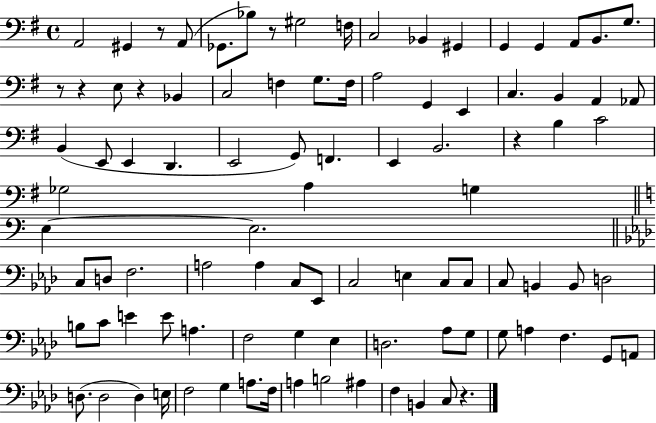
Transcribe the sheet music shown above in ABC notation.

X:1
T:
M:C
L:1/8
K:G clef=bass
A,,4 ^G,,2 z (A,, | _G,,3/2 _B,) z ^G,4 =F,/2 | C,4 _B,,2 ^G,,2 | G,,2 G,,2 A,, B,,3/2 G,3/2 |
z z2 E, z2 _B,,2 | C,4 =F,2 G,3/2 =F,/2 | A,4 G,,2 E,,2 | C,3 B,,2 A,,2 _A,, |
(B,,2 E,, E,,2 D,,3 | E,,4 G,,) =F,,3 | E,,2 B,,6 | z2 B,2 C4 |
_G,4 A,2 =G,2 ||
K:Am clef=bass
E,2- E,6 ||
K:Fm clef=bass
C, =D, F,6 | =A,4 =A,2 C, E,, | C,4 =E,2 C, C, | C, =B,,2 =B,, =D,4 |
=B, C =E2 =E =A,3 | F,4 G,2 E,2 | =D,6 A, G, | G, =A,2 F,3 G,, =A,, |
(=D,3/2 =D,4 =D,2) =E,/2 | F,4 G,2 =A,3/2 F,/2 | =A,2 =B,4 ^A,2 | F,2 =B,,2 C, z3 |]